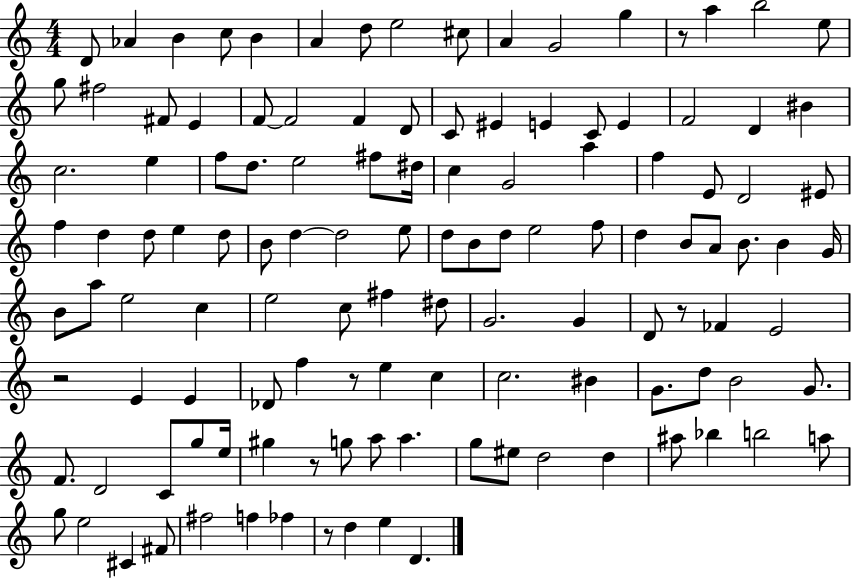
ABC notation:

X:1
T:
M:4/4
L:1/8
K:C
D _A2 B2 c B2 | A2 d e4 ^c | A2 G4 g2 | z a2 b4 e |
g ^f4 ^F E2 | F- F4 F2 D | C ^E2 =E2 C =E2 | F4 D2 ^B2 |
c6 e2 | f d3/2 e4 ^f ^d/2 | c2 G4 a2 | f2 E D4 ^E |
f2 d2 d e2 d | B d2- d4 e | d B d e4 f | d2 B A B3/2 B2 G/2 |
B a e4 c2 | e4 c ^f2 ^d | G6 G2 | D z _F2 E4 |
z4 E2 E2 | _D f2 z e2 c2 | c6 ^B2 | G3/2 d B4 G3/2 |
F3/2 D4 C g e/2 | ^g2 z =g a a3 | g ^e d4 d2 | ^a _b2 =b4 =a |
g e4 ^C2 ^F | ^f4 =f2 _f2 | z d2 e2 D3 |]